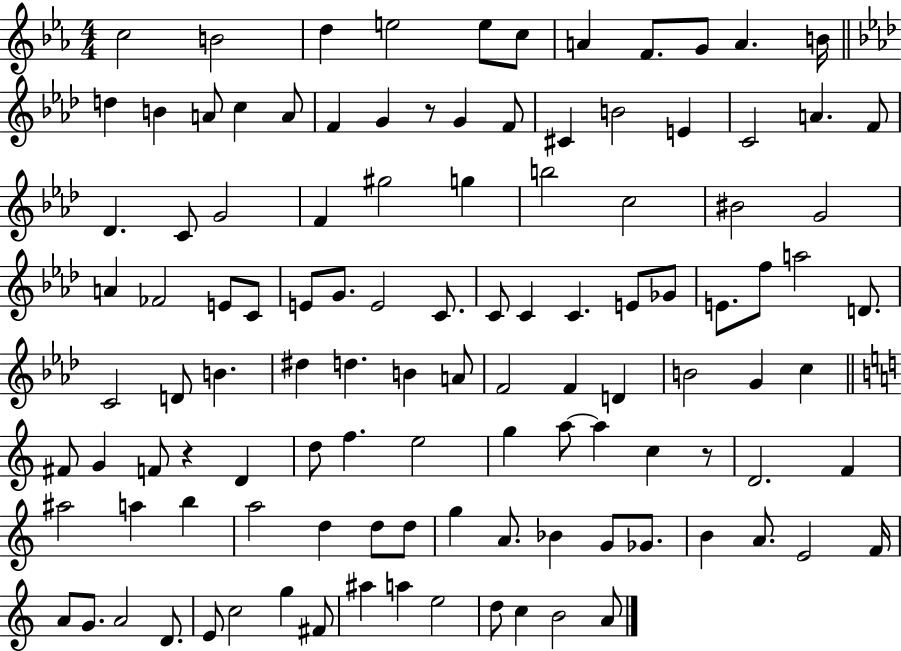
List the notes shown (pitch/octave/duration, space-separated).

C5/h B4/h D5/q E5/h E5/e C5/e A4/q F4/e. G4/e A4/q. B4/s D5/q B4/q A4/e C5/q A4/e F4/q G4/q R/e G4/q F4/e C#4/q B4/h E4/q C4/h A4/q. F4/e Db4/q. C4/e G4/h F4/q G#5/h G5/q B5/h C5/h B#4/h G4/h A4/q Fb4/h E4/e C4/e E4/e G4/e. E4/h C4/e. C4/e C4/q C4/q. E4/e Gb4/e E4/e. F5/e A5/h D4/e. C4/h D4/e B4/q. D#5/q D5/q. B4/q A4/e F4/h F4/q D4/q B4/h G4/q C5/q F#4/e G4/q F4/e R/q D4/q D5/e F5/q. E5/h G5/q A5/e A5/q C5/q R/e D4/h. F4/q A#5/h A5/q B5/q A5/h D5/q D5/e D5/e G5/q A4/e. Bb4/q G4/e Gb4/e. B4/q A4/e. E4/h F4/s A4/e G4/e. A4/h D4/e. E4/e C5/h G5/q F#4/e A#5/q A5/q E5/h D5/e C5/q B4/h A4/e